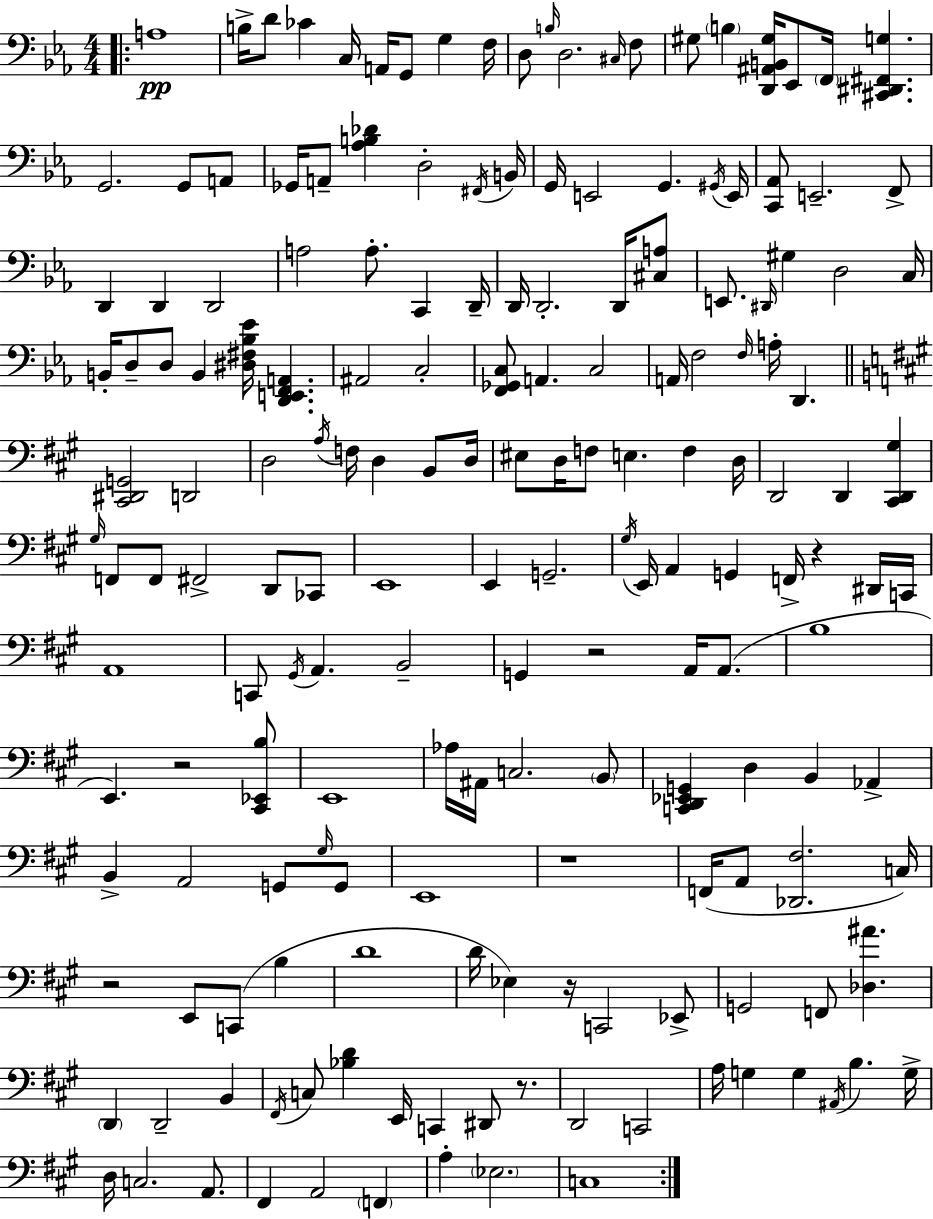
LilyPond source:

{
  \clef bass
  \numericTimeSignature
  \time 4/4
  \key c \minor
  \repeat volta 2 { \bar ".|:" a1\pp | b16-> d'8 ces'4 c16 a,16 g,8 g4 f16 | d8 \grace { b16 } d2. \grace { cis16 } f8 | gis8 \parenthesize b4 <d, ais, b, gis>16 ees,8 \parenthesize f,16 <cis, dis, fis, g>4. | \break g,2. g,8 a,8 | ges,16 a,8-- <aes b des'>4 d2-. \acciaccatura { fis,16 } b,16 | g,16 e,2 g,4. \acciaccatura { gis,16 } e,16 | <c, aes,>8 e,2.-- f,8-> | \break d,4 d,4 d,2 | a2 a8.-. c,4 d,16-- | d,16 d,2.-. d,16 <cis a>8 | e,8. \grace { dis,16 } gis4 d2 c16 | \break b,16-. d8-- d8 b,4 <dis fis bes ees'>16 <d, e, f, a,>4. | ais,2 c2-. | <f, ges, c>8 a,4. c2 | a,16 f2 \grace { f16 } a16-. d,4. | \break \bar "||" \break \key a \major <cis, dis, g,>2 d,2 | d2 \acciaccatura { a16 } f16 d4 b,8 d16 | eis8 d16 f8 e4. f4 d16 | d,2 d,4 <cis, d, gis>4 | \break \grace { gis16 } f,8 f,8 fis,2-> d,8 ces,8 | e,1 | e,4 g,2.-- | \acciaccatura { gis16 } e,16 a,4 g,4 f,16-> r4 dis,16 c,16 | \break a,1 | c,8 \acciaccatura { gis,16 } a,4. b,2-- | g,4 r2 a,16 a,8.( | b1 | \break e,4.) r2 <cis, ees, b>8 | e,1 | aes16 ais,16 c2. \parenthesize b,8 | <c, d, ees, g,>4 d4 b,4 aes,4-> | \break b,4-> a,2 g,8 \grace { gis16 } g,8 | e,1 | r1 | f,16( a,8 <des, fis>2. c16) | \break r2 e,8 c,8( b4 | d'1 | d'16 ees4) r16 c,2 ees,8-> | g,2 f,8 <des ais'>4. | \break \parenthesize d,4 d,2-- b,4 | \acciaccatura { fis,16 } c8 <bes d'>4 e,16 c,4 dis,8 r8. | d,2 c,2 | a16 g4 g4 \acciaccatura { ais,16 } b4. g16-> | \break d16 c2. a,8. | fis,4 a,2 \parenthesize f,4 | a4-. \parenthesize ees2. | c1 | \break }
}